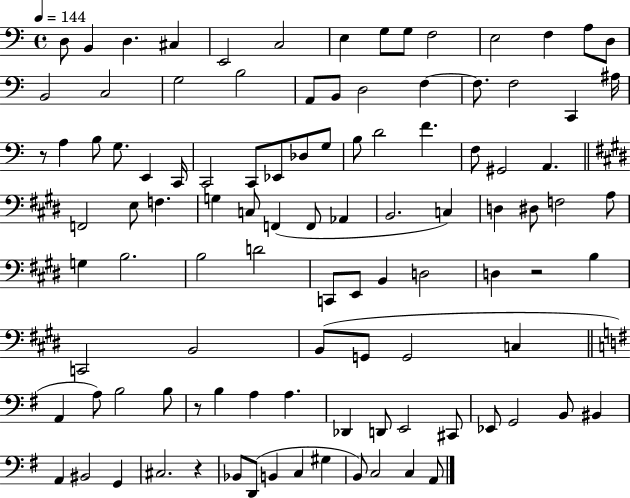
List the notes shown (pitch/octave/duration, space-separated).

D3/e B2/q D3/q. C#3/q E2/h C3/h E3/q G3/e G3/e F3/h E3/h F3/q A3/e D3/e B2/h C3/h G3/h B3/h A2/e B2/e D3/h F3/q F3/e. F3/h C2/q A#3/s R/e A3/q B3/e G3/e. E2/q C2/s C2/h C2/e Eb2/e Db3/e G3/e B3/e D4/h F4/q. F3/e G#2/h A2/q. F2/h E3/e F3/q. G3/q C3/e F2/q F2/e Ab2/q B2/h. C3/q D3/q D#3/e F3/h A3/e G3/q B3/h. B3/h D4/h C2/e E2/e B2/q D3/h D3/q R/h B3/q C2/h B2/h B2/e G2/e G2/h C3/q A2/q A3/e B3/h B3/e R/e B3/q A3/q A3/q. Db2/q D2/e E2/h C#2/e Eb2/e G2/h B2/e B#2/q A2/q B#2/h G2/q C#3/h. R/q Bb2/e D2/e B2/q C3/q G#3/q B2/e C3/h C3/q A2/e